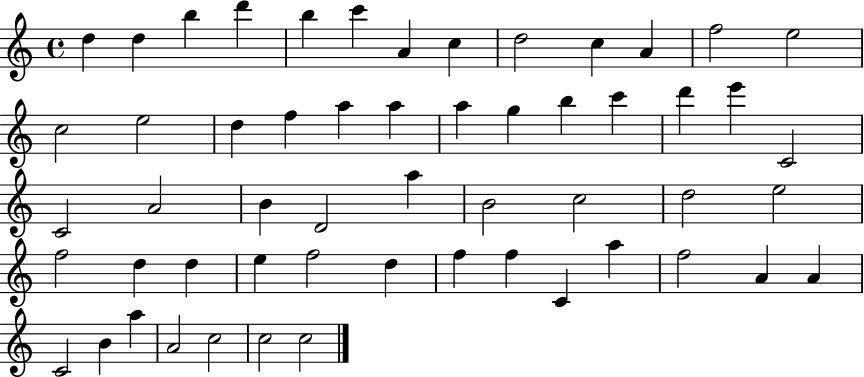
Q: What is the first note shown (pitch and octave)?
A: D5